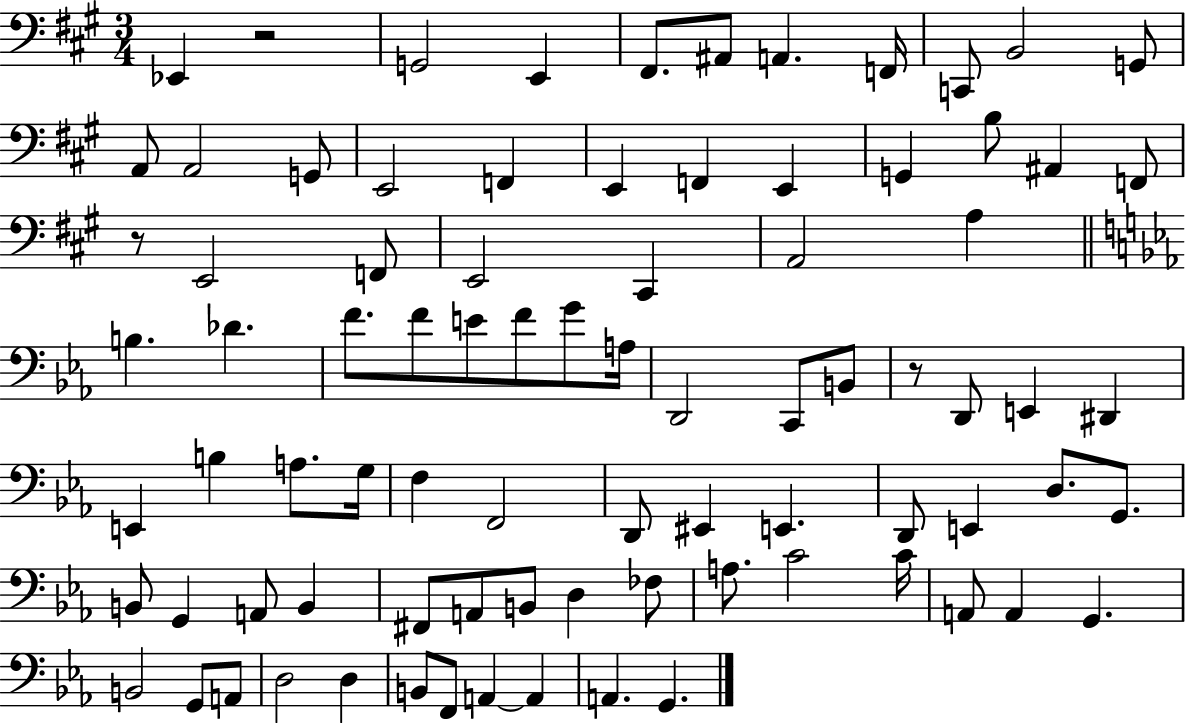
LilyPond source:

{
  \clef bass
  \numericTimeSignature
  \time 3/4
  \key a \major
  ees,4 r2 | g,2 e,4 | fis,8. ais,8 a,4. f,16 | c,8 b,2 g,8 | \break a,8 a,2 g,8 | e,2 f,4 | e,4 f,4 e,4 | g,4 b8 ais,4 f,8 | \break r8 e,2 f,8 | e,2 cis,4 | a,2 a4 | \bar "||" \break \key ees \major b4. des'4. | f'8. f'8 e'8 f'8 g'8 a16 | d,2 c,8 b,8 | r8 d,8 e,4 dis,4 | \break e,4 b4 a8. g16 | f4 f,2 | d,8 eis,4 e,4. | d,8 e,4 d8. g,8. | \break b,8 g,4 a,8 b,4 | fis,8 a,8 b,8 d4 fes8 | a8. c'2 c'16 | a,8 a,4 g,4. | \break b,2 g,8 a,8 | d2 d4 | b,8 f,8 a,4~ a,4 | a,4. g,4. | \break \bar "|."
}